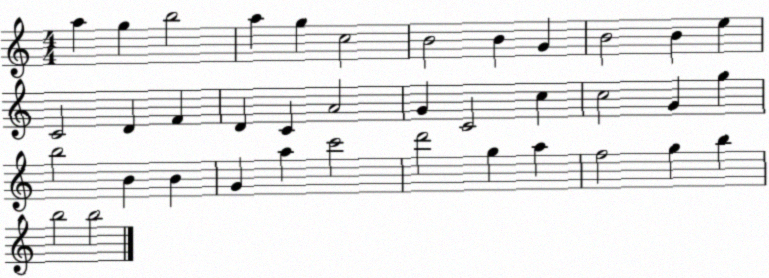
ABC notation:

X:1
T:
M:4/4
L:1/8
K:C
a2 g2 b4 | a2 g2 c4 | B4 B2 G2 | B4 B2 e2 |
C4 D2 F2 | D2 C2 A4 | G2 C4 c2 | c4 G2 g2 |
b4 B2 B2 | G2 a2 c'4 | d'4 g2 a2 | f4 g2 b2 |
b4 b4 |]